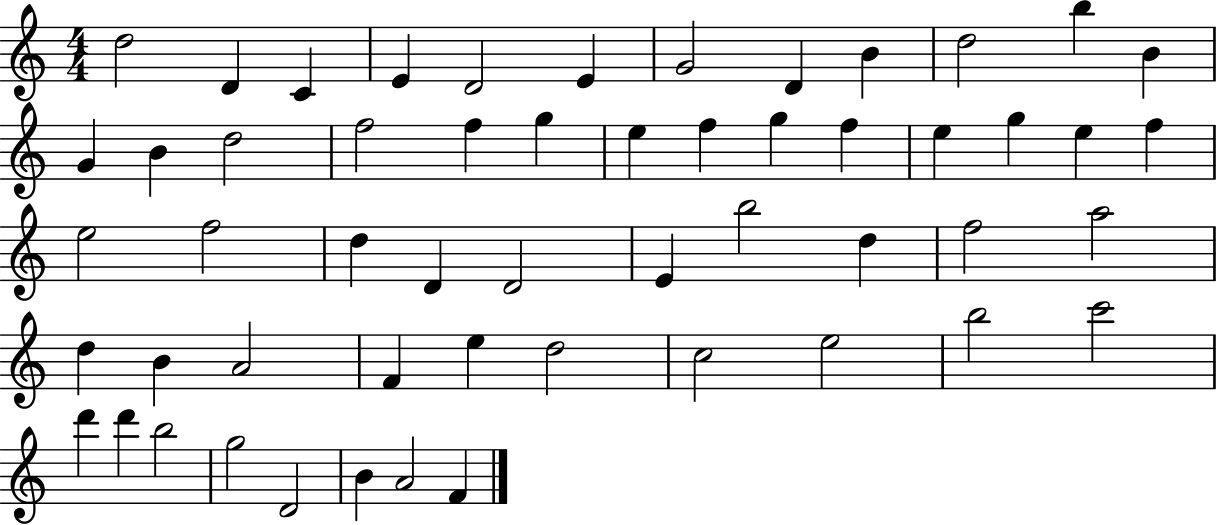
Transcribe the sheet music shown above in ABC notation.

X:1
T:
M:4/4
L:1/8
K:C
d4 D2 C2 | E2 D4 E2 | G4 D2 B2 | d4 b2 B2 |
G2 B2 d4 | f4 f2 g2 | e2 f2 g2 f2 | e2 g2 e2 f2 |
e4 f4 | d2 D2 D4 | E2 b4 d2 | f4 a4 |
d2 B2 A4 | F2 e2 d4 | c4 e4 | b4 c'4 |
d'2 d'2 b4 | g4 D4 | B2 A4 F2 |]